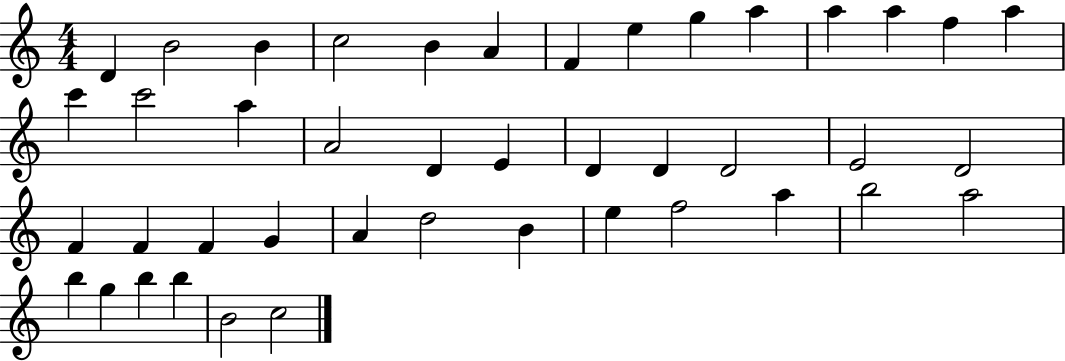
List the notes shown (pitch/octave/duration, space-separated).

D4/q B4/h B4/q C5/h B4/q A4/q F4/q E5/q G5/q A5/q A5/q A5/q F5/q A5/q C6/q C6/h A5/q A4/h D4/q E4/q D4/q D4/q D4/h E4/h D4/h F4/q F4/q F4/q G4/q A4/q D5/h B4/q E5/q F5/h A5/q B5/h A5/h B5/q G5/q B5/q B5/q B4/h C5/h